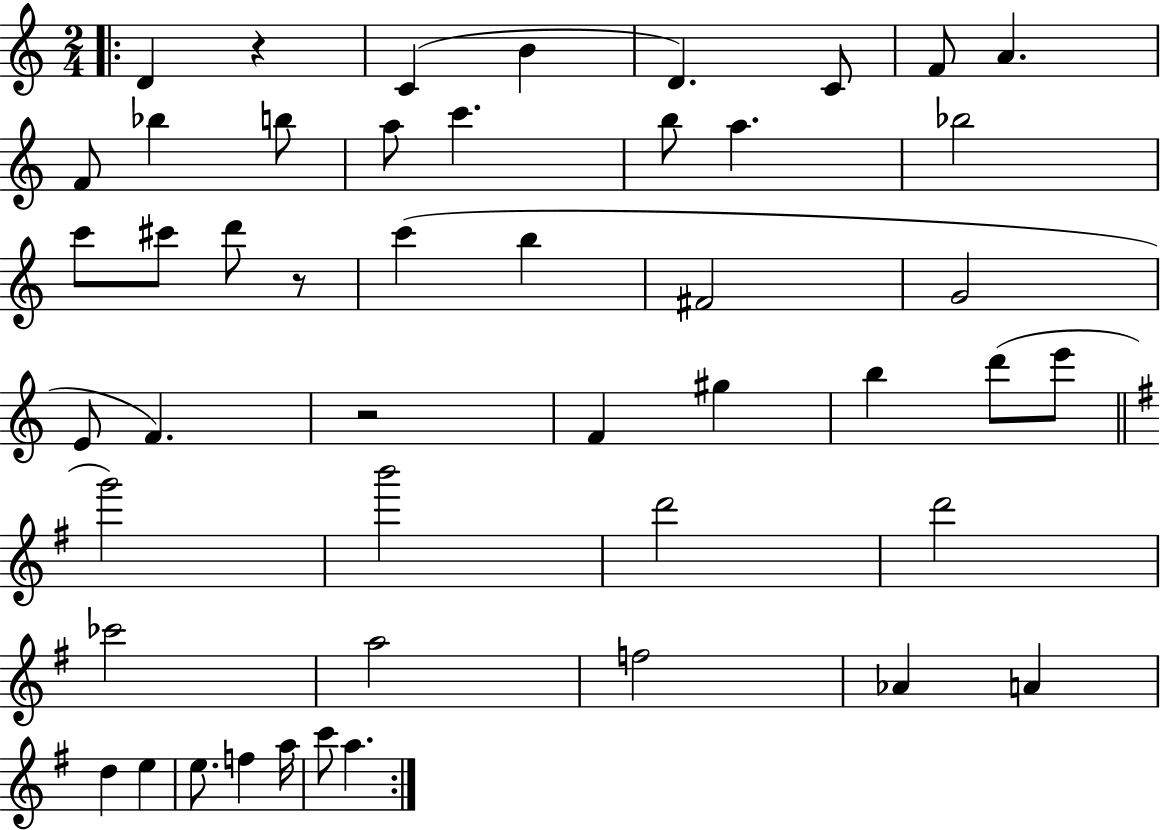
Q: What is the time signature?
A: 2/4